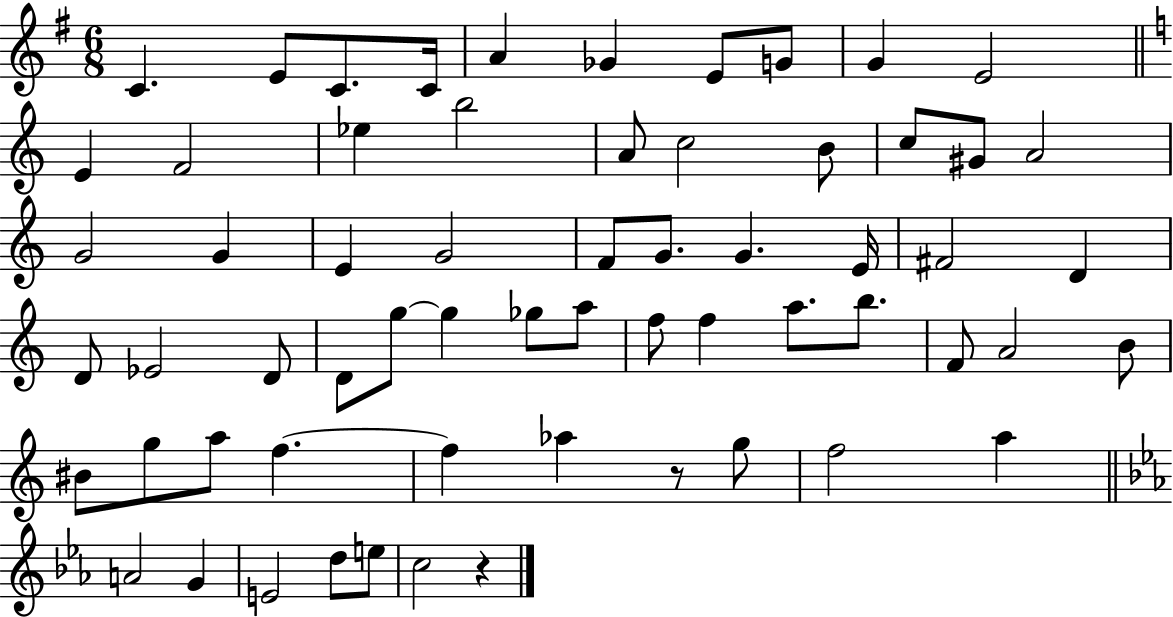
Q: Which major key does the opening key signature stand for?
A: G major